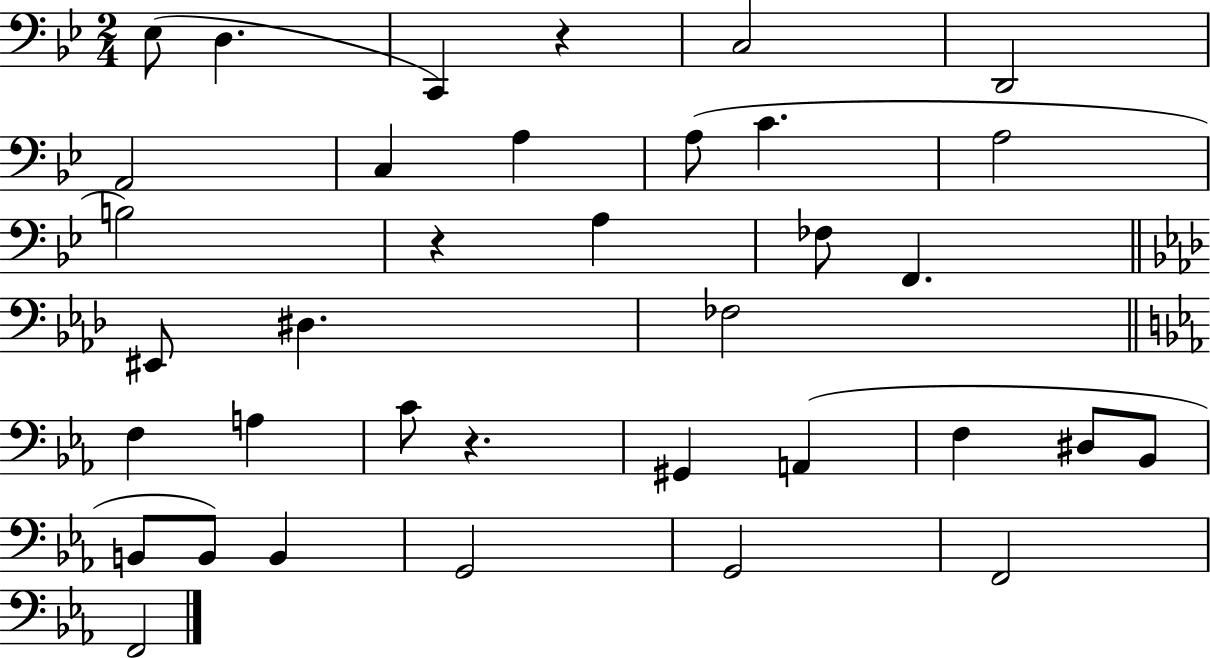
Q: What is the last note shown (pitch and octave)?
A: F2